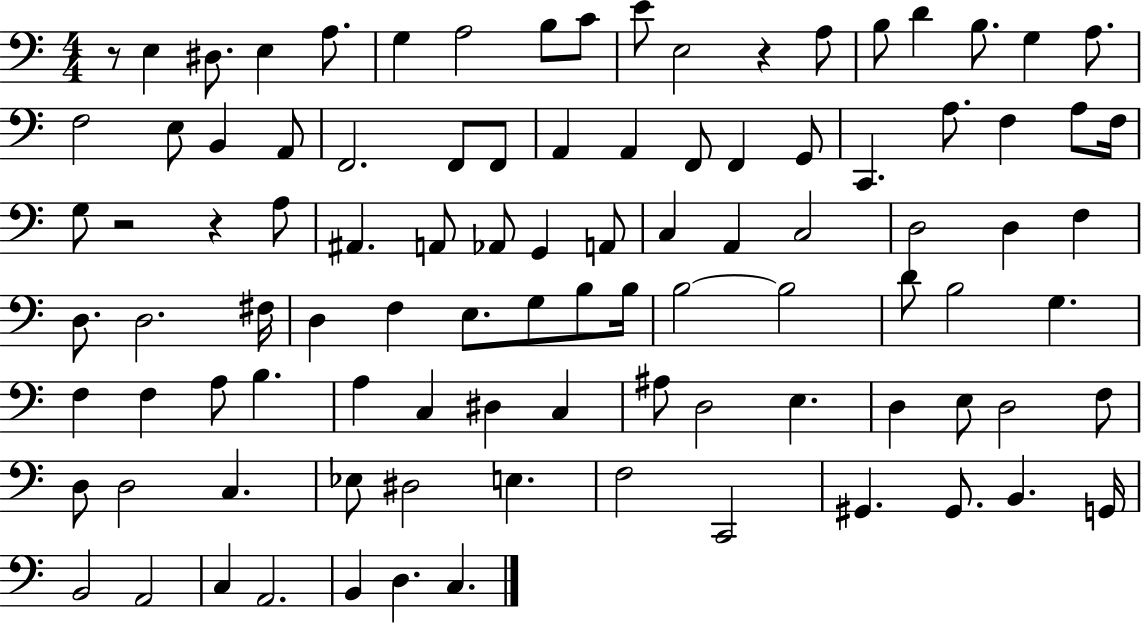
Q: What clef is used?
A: bass